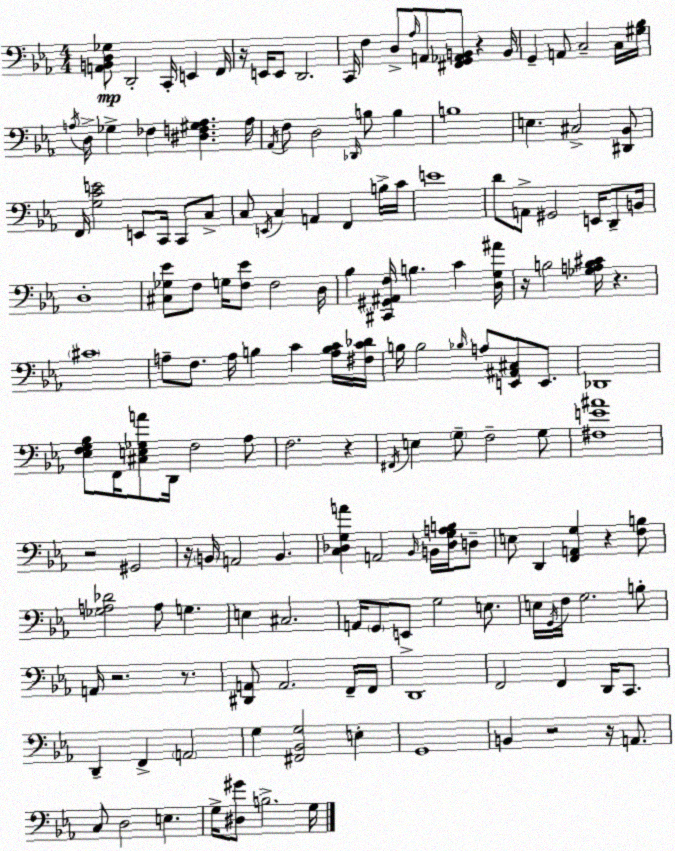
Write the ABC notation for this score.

X:1
T:
M:4/4
L:1/8
K:Eb clef=bass
!mp![=A,,=B,,D,_G,] .D,,4 .C,,/2 =E,,2 F,,/2 | z/2 =E,,/2 =E,, D,,6 | C,,/2 F,2 !accent!D, {A,/2} =A,, [^F,,G,,_A,,=B,,] z2 =B,,/2 | !tenuto!G,,2 =A,, !tenuto!C,4 C,/2 [^G,B,]/2 |
{/=A,/2} !accent!D,/2 !accent!_G,2 _F,2 [^D,=F,^G,=A,]3 =A,/2 | {/A,,/2} F, D,4 {_D,,/2} =B, =B,2 | =B,8 | =E,3 !accent!^C,4 [^D,,B,,] |
F,,/2 [G,C=E]4 =E,, C,,/2 C,, !accent!C, | C, {/=E,,/2} C,2 =A,,2 F,,2 !accent!=B,/2 C/2 | =E8 | D !accent!=A,, ^G,,4 =E,,/2 !tenuto!D,, =B,,/2 |
.D,8 | [^C,_G,E] F, =G,/2 [F,E] F,4 D,/2 | B,2 [^C,,^G,,^A,,F,]/2 =B,3 =C2 [D,=G,^A]/2 | z/2 =B,4 [_G,=A,=B,^C]/2 z3 |
^C8 | !tenuto!=A, F,3/2 =A,/2 =B,2 C2 [=A,=B,C]/2 [^F,C_D]/2 | =B,/2 =B,4 {_B,/2} =A, [=E,,^A,,^C,] =E,,3/2 | _D,,8 |
[E,F,G,B,] F,,/2 [^C,=E,_G,=A] D,,/2 F,4 _A, | F,6 z2 | {/^F,,/2} =E,2 !tenuto!G, !tenuto!=F,4 G, | [^F,=E^A]8 |
z4 ^G,,4 | z/2 =B,,/2 =A,,4 =B,,3 | [C,_D,G,=A]2 =A,,4 {B,,/2} =B,,/2 [_D,G,=A,=B,]/2 !tenuto!=D, | =E, D,,2 [F,,=A,,G,]2 z2 [F,=B,] |
[_G,=A,_D]4 =A, =G,3 | =E,2 ^C,6 | =A,,/2 G,, !accent!=E,, G,4 =E,3/2 | =E,/2 {/G,,/2} F,/2 G,6 .=B, |
=A,,/2 z6 z3/2 | [^D,,=A,,] =A,,6 !tenuto!F,,/2 F,,/2 | D,,8 | F,,4 F,,2 D,,/2 C,,3/2 |
!tenuto!D,,2 !accent!F,,2 =A,,4 | G,2 [^F,,B,,G,]4 .=E,2 | G,,8 | =B,,2 z4 z/2 =A,,3/2 |
C, D,4 =E,3 | !accent!G,/2 [^D,^G] !accent!=B,6 =G,/2 |]